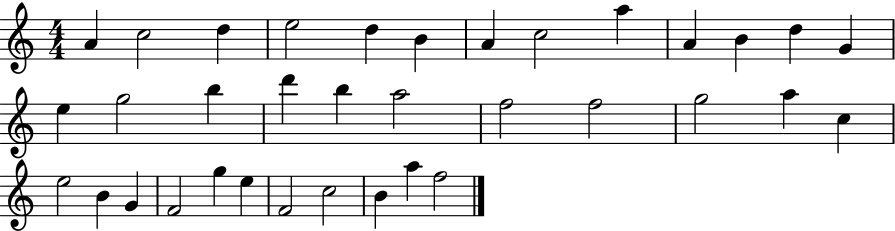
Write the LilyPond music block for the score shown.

{
  \clef treble
  \numericTimeSignature
  \time 4/4
  \key c \major
  a'4 c''2 d''4 | e''2 d''4 b'4 | a'4 c''2 a''4 | a'4 b'4 d''4 g'4 | \break e''4 g''2 b''4 | d'''4 b''4 a''2 | f''2 f''2 | g''2 a''4 c''4 | \break e''2 b'4 g'4 | f'2 g''4 e''4 | f'2 c''2 | b'4 a''4 f''2 | \break \bar "|."
}